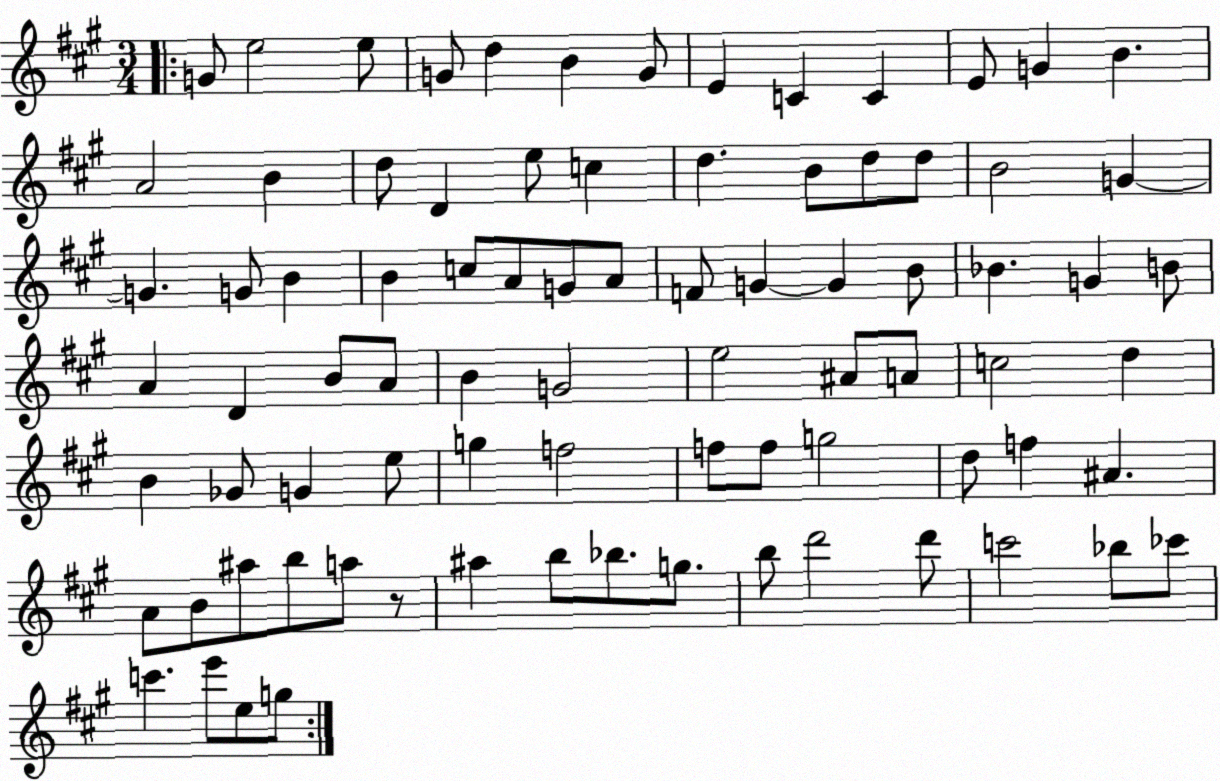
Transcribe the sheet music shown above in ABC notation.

X:1
T:
M:3/4
L:1/8
K:A
|: =G e4 e | =G d2 B2 =G | E2 =C2 =C2 | E =G2 B3 |
A4 B2 | d D2 e =c2 | d3 B d d | B4 =G2- |
=G3 =G B2 | B2 =c A =G A | =F =G2- =G2 B | _B3 =G2 =B |
A2 D2 B A | B2 =G4 | e4 ^A =A | =c4 d2 |
B2 _G =G2 e | =g2 =f4 | =f =f =g4 | d =f2 ^A3 |
A B ^a b =a z | ^a2 b _b3/2 =g3/2 | b d'4 d' | =c'4 _b _c' |
=c'3 e' e =g :|